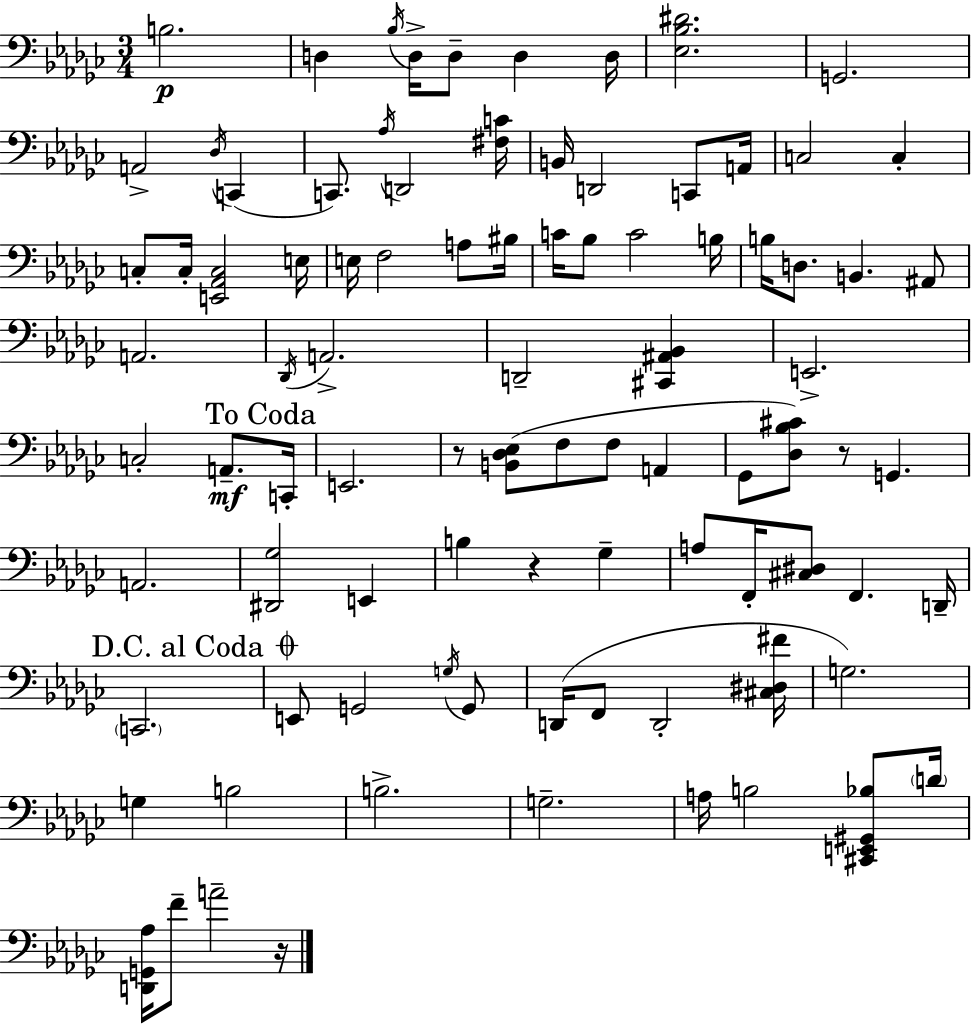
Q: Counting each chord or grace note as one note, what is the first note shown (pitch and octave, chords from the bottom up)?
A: B3